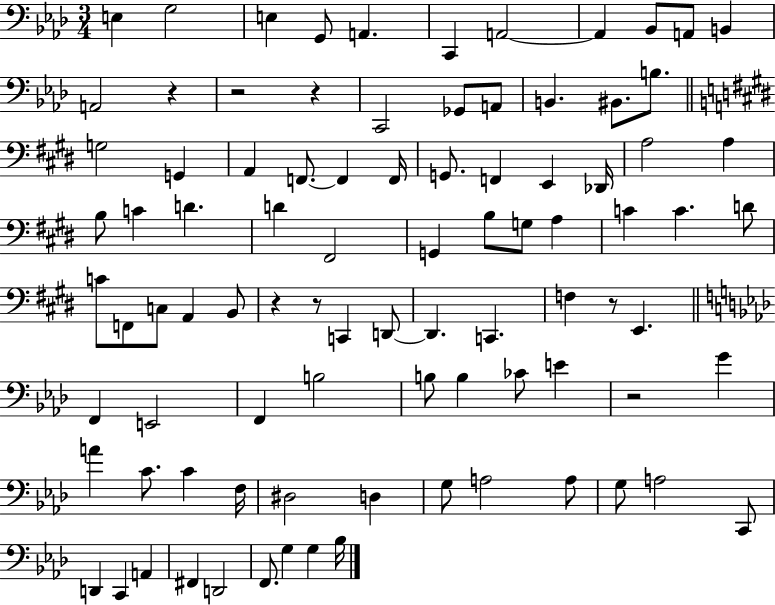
{
  \clef bass
  \numericTimeSignature
  \time 3/4
  \key aes \major
  e4 g2 | e4 g,8 a,4. | c,4 a,2~ | a,4 bes,8 a,8 b,4 | \break a,2 r4 | r2 r4 | c,2 ges,8 a,8 | b,4. bis,8. b8. | \break \bar "||" \break \key e \major g2 g,4 | a,4 f,8.~ f,4 f,16 | g,8. f,4 e,4 des,16 | a2 a4 | \break b8 c'4 d'4. | d'4 fis,2 | g,4 b8 g8 a4 | c'4 c'4. d'8 | \break c'8 f,8 c8 a,4 b,8 | r4 r8 c,4 d,8~ | d,4. c,4. | f4 r8 e,4. | \break \bar "||" \break \key aes \major f,4 e,2 | f,4 b2 | b8 b4 ces'8 e'4 | r2 g'4 | \break a'4 c'8. c'4 f16 | dis2 d4 | g8 a2 a8 | g8 a2 c,8 | \break d,4 c,4 a,4 | fis,4 d,2 | f,8. g4 g4 bes16 | \bar "|."
}